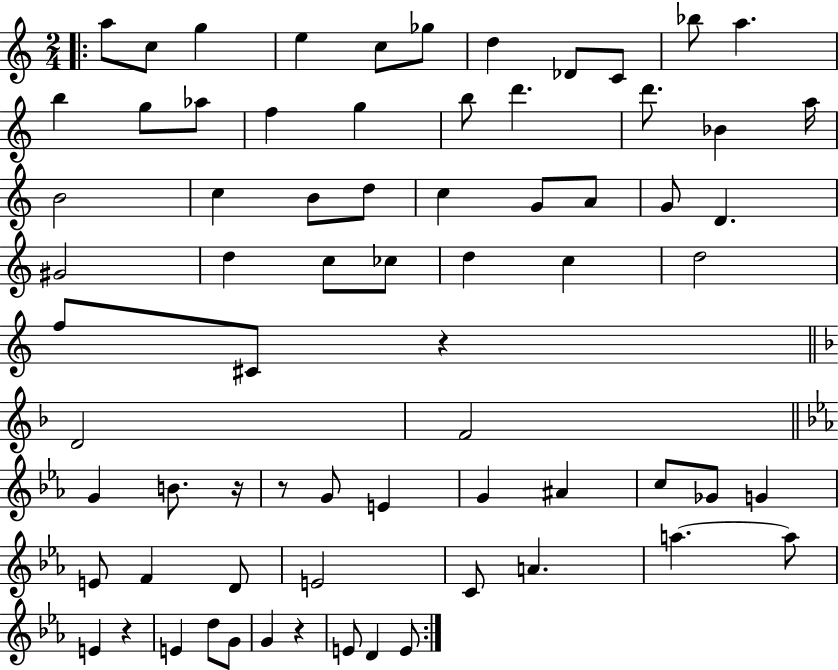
A5/e C5/e G5/q E5/q C5/e Gb5/e D5/q Db4/e C4/e Bb5/e A5/q. B5/q G5/e Ab5/e F5/q G5/q B5/e D6/q. D6/e. Bb4/q A5/s B4/h C5/q B4/e D5/e C5/q G4/e A4/e G4/e D4/q. G#4/h D5/q C5/e Cb5/e D5/q C5/q D5/h F5/e C#4/e R/q D4/h F4/h G4/q B4/e. R/s R/e G4/e E4/q G4/q A#4/q C5/e Gb4/e G4/q E4/e F4/q D4/e E4/h C4/e A4/q. A5/q. A5/e E4/q R/q E4/q D5/e G4/e G4/q R/q E4/e D4/q E4/e